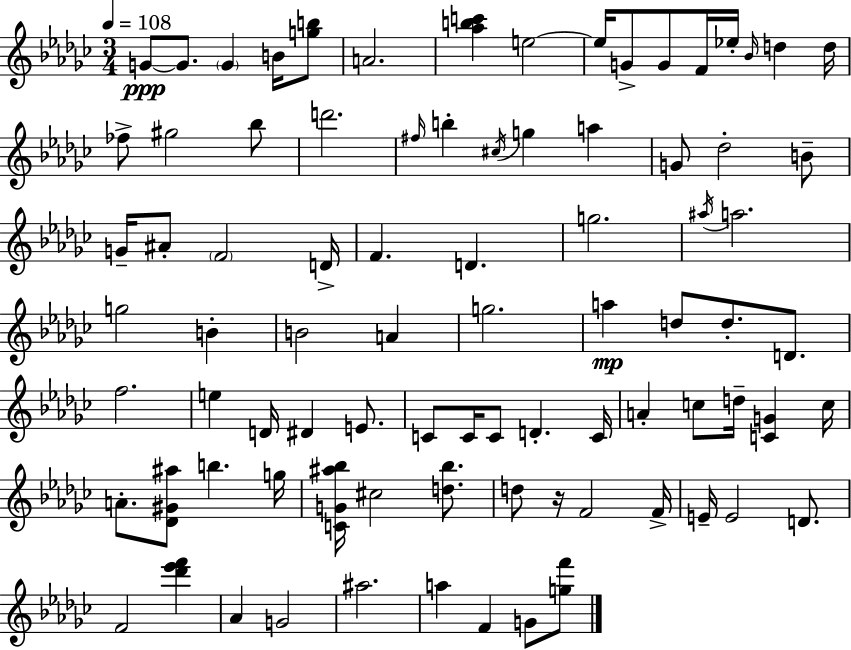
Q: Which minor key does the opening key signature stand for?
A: Eb minor